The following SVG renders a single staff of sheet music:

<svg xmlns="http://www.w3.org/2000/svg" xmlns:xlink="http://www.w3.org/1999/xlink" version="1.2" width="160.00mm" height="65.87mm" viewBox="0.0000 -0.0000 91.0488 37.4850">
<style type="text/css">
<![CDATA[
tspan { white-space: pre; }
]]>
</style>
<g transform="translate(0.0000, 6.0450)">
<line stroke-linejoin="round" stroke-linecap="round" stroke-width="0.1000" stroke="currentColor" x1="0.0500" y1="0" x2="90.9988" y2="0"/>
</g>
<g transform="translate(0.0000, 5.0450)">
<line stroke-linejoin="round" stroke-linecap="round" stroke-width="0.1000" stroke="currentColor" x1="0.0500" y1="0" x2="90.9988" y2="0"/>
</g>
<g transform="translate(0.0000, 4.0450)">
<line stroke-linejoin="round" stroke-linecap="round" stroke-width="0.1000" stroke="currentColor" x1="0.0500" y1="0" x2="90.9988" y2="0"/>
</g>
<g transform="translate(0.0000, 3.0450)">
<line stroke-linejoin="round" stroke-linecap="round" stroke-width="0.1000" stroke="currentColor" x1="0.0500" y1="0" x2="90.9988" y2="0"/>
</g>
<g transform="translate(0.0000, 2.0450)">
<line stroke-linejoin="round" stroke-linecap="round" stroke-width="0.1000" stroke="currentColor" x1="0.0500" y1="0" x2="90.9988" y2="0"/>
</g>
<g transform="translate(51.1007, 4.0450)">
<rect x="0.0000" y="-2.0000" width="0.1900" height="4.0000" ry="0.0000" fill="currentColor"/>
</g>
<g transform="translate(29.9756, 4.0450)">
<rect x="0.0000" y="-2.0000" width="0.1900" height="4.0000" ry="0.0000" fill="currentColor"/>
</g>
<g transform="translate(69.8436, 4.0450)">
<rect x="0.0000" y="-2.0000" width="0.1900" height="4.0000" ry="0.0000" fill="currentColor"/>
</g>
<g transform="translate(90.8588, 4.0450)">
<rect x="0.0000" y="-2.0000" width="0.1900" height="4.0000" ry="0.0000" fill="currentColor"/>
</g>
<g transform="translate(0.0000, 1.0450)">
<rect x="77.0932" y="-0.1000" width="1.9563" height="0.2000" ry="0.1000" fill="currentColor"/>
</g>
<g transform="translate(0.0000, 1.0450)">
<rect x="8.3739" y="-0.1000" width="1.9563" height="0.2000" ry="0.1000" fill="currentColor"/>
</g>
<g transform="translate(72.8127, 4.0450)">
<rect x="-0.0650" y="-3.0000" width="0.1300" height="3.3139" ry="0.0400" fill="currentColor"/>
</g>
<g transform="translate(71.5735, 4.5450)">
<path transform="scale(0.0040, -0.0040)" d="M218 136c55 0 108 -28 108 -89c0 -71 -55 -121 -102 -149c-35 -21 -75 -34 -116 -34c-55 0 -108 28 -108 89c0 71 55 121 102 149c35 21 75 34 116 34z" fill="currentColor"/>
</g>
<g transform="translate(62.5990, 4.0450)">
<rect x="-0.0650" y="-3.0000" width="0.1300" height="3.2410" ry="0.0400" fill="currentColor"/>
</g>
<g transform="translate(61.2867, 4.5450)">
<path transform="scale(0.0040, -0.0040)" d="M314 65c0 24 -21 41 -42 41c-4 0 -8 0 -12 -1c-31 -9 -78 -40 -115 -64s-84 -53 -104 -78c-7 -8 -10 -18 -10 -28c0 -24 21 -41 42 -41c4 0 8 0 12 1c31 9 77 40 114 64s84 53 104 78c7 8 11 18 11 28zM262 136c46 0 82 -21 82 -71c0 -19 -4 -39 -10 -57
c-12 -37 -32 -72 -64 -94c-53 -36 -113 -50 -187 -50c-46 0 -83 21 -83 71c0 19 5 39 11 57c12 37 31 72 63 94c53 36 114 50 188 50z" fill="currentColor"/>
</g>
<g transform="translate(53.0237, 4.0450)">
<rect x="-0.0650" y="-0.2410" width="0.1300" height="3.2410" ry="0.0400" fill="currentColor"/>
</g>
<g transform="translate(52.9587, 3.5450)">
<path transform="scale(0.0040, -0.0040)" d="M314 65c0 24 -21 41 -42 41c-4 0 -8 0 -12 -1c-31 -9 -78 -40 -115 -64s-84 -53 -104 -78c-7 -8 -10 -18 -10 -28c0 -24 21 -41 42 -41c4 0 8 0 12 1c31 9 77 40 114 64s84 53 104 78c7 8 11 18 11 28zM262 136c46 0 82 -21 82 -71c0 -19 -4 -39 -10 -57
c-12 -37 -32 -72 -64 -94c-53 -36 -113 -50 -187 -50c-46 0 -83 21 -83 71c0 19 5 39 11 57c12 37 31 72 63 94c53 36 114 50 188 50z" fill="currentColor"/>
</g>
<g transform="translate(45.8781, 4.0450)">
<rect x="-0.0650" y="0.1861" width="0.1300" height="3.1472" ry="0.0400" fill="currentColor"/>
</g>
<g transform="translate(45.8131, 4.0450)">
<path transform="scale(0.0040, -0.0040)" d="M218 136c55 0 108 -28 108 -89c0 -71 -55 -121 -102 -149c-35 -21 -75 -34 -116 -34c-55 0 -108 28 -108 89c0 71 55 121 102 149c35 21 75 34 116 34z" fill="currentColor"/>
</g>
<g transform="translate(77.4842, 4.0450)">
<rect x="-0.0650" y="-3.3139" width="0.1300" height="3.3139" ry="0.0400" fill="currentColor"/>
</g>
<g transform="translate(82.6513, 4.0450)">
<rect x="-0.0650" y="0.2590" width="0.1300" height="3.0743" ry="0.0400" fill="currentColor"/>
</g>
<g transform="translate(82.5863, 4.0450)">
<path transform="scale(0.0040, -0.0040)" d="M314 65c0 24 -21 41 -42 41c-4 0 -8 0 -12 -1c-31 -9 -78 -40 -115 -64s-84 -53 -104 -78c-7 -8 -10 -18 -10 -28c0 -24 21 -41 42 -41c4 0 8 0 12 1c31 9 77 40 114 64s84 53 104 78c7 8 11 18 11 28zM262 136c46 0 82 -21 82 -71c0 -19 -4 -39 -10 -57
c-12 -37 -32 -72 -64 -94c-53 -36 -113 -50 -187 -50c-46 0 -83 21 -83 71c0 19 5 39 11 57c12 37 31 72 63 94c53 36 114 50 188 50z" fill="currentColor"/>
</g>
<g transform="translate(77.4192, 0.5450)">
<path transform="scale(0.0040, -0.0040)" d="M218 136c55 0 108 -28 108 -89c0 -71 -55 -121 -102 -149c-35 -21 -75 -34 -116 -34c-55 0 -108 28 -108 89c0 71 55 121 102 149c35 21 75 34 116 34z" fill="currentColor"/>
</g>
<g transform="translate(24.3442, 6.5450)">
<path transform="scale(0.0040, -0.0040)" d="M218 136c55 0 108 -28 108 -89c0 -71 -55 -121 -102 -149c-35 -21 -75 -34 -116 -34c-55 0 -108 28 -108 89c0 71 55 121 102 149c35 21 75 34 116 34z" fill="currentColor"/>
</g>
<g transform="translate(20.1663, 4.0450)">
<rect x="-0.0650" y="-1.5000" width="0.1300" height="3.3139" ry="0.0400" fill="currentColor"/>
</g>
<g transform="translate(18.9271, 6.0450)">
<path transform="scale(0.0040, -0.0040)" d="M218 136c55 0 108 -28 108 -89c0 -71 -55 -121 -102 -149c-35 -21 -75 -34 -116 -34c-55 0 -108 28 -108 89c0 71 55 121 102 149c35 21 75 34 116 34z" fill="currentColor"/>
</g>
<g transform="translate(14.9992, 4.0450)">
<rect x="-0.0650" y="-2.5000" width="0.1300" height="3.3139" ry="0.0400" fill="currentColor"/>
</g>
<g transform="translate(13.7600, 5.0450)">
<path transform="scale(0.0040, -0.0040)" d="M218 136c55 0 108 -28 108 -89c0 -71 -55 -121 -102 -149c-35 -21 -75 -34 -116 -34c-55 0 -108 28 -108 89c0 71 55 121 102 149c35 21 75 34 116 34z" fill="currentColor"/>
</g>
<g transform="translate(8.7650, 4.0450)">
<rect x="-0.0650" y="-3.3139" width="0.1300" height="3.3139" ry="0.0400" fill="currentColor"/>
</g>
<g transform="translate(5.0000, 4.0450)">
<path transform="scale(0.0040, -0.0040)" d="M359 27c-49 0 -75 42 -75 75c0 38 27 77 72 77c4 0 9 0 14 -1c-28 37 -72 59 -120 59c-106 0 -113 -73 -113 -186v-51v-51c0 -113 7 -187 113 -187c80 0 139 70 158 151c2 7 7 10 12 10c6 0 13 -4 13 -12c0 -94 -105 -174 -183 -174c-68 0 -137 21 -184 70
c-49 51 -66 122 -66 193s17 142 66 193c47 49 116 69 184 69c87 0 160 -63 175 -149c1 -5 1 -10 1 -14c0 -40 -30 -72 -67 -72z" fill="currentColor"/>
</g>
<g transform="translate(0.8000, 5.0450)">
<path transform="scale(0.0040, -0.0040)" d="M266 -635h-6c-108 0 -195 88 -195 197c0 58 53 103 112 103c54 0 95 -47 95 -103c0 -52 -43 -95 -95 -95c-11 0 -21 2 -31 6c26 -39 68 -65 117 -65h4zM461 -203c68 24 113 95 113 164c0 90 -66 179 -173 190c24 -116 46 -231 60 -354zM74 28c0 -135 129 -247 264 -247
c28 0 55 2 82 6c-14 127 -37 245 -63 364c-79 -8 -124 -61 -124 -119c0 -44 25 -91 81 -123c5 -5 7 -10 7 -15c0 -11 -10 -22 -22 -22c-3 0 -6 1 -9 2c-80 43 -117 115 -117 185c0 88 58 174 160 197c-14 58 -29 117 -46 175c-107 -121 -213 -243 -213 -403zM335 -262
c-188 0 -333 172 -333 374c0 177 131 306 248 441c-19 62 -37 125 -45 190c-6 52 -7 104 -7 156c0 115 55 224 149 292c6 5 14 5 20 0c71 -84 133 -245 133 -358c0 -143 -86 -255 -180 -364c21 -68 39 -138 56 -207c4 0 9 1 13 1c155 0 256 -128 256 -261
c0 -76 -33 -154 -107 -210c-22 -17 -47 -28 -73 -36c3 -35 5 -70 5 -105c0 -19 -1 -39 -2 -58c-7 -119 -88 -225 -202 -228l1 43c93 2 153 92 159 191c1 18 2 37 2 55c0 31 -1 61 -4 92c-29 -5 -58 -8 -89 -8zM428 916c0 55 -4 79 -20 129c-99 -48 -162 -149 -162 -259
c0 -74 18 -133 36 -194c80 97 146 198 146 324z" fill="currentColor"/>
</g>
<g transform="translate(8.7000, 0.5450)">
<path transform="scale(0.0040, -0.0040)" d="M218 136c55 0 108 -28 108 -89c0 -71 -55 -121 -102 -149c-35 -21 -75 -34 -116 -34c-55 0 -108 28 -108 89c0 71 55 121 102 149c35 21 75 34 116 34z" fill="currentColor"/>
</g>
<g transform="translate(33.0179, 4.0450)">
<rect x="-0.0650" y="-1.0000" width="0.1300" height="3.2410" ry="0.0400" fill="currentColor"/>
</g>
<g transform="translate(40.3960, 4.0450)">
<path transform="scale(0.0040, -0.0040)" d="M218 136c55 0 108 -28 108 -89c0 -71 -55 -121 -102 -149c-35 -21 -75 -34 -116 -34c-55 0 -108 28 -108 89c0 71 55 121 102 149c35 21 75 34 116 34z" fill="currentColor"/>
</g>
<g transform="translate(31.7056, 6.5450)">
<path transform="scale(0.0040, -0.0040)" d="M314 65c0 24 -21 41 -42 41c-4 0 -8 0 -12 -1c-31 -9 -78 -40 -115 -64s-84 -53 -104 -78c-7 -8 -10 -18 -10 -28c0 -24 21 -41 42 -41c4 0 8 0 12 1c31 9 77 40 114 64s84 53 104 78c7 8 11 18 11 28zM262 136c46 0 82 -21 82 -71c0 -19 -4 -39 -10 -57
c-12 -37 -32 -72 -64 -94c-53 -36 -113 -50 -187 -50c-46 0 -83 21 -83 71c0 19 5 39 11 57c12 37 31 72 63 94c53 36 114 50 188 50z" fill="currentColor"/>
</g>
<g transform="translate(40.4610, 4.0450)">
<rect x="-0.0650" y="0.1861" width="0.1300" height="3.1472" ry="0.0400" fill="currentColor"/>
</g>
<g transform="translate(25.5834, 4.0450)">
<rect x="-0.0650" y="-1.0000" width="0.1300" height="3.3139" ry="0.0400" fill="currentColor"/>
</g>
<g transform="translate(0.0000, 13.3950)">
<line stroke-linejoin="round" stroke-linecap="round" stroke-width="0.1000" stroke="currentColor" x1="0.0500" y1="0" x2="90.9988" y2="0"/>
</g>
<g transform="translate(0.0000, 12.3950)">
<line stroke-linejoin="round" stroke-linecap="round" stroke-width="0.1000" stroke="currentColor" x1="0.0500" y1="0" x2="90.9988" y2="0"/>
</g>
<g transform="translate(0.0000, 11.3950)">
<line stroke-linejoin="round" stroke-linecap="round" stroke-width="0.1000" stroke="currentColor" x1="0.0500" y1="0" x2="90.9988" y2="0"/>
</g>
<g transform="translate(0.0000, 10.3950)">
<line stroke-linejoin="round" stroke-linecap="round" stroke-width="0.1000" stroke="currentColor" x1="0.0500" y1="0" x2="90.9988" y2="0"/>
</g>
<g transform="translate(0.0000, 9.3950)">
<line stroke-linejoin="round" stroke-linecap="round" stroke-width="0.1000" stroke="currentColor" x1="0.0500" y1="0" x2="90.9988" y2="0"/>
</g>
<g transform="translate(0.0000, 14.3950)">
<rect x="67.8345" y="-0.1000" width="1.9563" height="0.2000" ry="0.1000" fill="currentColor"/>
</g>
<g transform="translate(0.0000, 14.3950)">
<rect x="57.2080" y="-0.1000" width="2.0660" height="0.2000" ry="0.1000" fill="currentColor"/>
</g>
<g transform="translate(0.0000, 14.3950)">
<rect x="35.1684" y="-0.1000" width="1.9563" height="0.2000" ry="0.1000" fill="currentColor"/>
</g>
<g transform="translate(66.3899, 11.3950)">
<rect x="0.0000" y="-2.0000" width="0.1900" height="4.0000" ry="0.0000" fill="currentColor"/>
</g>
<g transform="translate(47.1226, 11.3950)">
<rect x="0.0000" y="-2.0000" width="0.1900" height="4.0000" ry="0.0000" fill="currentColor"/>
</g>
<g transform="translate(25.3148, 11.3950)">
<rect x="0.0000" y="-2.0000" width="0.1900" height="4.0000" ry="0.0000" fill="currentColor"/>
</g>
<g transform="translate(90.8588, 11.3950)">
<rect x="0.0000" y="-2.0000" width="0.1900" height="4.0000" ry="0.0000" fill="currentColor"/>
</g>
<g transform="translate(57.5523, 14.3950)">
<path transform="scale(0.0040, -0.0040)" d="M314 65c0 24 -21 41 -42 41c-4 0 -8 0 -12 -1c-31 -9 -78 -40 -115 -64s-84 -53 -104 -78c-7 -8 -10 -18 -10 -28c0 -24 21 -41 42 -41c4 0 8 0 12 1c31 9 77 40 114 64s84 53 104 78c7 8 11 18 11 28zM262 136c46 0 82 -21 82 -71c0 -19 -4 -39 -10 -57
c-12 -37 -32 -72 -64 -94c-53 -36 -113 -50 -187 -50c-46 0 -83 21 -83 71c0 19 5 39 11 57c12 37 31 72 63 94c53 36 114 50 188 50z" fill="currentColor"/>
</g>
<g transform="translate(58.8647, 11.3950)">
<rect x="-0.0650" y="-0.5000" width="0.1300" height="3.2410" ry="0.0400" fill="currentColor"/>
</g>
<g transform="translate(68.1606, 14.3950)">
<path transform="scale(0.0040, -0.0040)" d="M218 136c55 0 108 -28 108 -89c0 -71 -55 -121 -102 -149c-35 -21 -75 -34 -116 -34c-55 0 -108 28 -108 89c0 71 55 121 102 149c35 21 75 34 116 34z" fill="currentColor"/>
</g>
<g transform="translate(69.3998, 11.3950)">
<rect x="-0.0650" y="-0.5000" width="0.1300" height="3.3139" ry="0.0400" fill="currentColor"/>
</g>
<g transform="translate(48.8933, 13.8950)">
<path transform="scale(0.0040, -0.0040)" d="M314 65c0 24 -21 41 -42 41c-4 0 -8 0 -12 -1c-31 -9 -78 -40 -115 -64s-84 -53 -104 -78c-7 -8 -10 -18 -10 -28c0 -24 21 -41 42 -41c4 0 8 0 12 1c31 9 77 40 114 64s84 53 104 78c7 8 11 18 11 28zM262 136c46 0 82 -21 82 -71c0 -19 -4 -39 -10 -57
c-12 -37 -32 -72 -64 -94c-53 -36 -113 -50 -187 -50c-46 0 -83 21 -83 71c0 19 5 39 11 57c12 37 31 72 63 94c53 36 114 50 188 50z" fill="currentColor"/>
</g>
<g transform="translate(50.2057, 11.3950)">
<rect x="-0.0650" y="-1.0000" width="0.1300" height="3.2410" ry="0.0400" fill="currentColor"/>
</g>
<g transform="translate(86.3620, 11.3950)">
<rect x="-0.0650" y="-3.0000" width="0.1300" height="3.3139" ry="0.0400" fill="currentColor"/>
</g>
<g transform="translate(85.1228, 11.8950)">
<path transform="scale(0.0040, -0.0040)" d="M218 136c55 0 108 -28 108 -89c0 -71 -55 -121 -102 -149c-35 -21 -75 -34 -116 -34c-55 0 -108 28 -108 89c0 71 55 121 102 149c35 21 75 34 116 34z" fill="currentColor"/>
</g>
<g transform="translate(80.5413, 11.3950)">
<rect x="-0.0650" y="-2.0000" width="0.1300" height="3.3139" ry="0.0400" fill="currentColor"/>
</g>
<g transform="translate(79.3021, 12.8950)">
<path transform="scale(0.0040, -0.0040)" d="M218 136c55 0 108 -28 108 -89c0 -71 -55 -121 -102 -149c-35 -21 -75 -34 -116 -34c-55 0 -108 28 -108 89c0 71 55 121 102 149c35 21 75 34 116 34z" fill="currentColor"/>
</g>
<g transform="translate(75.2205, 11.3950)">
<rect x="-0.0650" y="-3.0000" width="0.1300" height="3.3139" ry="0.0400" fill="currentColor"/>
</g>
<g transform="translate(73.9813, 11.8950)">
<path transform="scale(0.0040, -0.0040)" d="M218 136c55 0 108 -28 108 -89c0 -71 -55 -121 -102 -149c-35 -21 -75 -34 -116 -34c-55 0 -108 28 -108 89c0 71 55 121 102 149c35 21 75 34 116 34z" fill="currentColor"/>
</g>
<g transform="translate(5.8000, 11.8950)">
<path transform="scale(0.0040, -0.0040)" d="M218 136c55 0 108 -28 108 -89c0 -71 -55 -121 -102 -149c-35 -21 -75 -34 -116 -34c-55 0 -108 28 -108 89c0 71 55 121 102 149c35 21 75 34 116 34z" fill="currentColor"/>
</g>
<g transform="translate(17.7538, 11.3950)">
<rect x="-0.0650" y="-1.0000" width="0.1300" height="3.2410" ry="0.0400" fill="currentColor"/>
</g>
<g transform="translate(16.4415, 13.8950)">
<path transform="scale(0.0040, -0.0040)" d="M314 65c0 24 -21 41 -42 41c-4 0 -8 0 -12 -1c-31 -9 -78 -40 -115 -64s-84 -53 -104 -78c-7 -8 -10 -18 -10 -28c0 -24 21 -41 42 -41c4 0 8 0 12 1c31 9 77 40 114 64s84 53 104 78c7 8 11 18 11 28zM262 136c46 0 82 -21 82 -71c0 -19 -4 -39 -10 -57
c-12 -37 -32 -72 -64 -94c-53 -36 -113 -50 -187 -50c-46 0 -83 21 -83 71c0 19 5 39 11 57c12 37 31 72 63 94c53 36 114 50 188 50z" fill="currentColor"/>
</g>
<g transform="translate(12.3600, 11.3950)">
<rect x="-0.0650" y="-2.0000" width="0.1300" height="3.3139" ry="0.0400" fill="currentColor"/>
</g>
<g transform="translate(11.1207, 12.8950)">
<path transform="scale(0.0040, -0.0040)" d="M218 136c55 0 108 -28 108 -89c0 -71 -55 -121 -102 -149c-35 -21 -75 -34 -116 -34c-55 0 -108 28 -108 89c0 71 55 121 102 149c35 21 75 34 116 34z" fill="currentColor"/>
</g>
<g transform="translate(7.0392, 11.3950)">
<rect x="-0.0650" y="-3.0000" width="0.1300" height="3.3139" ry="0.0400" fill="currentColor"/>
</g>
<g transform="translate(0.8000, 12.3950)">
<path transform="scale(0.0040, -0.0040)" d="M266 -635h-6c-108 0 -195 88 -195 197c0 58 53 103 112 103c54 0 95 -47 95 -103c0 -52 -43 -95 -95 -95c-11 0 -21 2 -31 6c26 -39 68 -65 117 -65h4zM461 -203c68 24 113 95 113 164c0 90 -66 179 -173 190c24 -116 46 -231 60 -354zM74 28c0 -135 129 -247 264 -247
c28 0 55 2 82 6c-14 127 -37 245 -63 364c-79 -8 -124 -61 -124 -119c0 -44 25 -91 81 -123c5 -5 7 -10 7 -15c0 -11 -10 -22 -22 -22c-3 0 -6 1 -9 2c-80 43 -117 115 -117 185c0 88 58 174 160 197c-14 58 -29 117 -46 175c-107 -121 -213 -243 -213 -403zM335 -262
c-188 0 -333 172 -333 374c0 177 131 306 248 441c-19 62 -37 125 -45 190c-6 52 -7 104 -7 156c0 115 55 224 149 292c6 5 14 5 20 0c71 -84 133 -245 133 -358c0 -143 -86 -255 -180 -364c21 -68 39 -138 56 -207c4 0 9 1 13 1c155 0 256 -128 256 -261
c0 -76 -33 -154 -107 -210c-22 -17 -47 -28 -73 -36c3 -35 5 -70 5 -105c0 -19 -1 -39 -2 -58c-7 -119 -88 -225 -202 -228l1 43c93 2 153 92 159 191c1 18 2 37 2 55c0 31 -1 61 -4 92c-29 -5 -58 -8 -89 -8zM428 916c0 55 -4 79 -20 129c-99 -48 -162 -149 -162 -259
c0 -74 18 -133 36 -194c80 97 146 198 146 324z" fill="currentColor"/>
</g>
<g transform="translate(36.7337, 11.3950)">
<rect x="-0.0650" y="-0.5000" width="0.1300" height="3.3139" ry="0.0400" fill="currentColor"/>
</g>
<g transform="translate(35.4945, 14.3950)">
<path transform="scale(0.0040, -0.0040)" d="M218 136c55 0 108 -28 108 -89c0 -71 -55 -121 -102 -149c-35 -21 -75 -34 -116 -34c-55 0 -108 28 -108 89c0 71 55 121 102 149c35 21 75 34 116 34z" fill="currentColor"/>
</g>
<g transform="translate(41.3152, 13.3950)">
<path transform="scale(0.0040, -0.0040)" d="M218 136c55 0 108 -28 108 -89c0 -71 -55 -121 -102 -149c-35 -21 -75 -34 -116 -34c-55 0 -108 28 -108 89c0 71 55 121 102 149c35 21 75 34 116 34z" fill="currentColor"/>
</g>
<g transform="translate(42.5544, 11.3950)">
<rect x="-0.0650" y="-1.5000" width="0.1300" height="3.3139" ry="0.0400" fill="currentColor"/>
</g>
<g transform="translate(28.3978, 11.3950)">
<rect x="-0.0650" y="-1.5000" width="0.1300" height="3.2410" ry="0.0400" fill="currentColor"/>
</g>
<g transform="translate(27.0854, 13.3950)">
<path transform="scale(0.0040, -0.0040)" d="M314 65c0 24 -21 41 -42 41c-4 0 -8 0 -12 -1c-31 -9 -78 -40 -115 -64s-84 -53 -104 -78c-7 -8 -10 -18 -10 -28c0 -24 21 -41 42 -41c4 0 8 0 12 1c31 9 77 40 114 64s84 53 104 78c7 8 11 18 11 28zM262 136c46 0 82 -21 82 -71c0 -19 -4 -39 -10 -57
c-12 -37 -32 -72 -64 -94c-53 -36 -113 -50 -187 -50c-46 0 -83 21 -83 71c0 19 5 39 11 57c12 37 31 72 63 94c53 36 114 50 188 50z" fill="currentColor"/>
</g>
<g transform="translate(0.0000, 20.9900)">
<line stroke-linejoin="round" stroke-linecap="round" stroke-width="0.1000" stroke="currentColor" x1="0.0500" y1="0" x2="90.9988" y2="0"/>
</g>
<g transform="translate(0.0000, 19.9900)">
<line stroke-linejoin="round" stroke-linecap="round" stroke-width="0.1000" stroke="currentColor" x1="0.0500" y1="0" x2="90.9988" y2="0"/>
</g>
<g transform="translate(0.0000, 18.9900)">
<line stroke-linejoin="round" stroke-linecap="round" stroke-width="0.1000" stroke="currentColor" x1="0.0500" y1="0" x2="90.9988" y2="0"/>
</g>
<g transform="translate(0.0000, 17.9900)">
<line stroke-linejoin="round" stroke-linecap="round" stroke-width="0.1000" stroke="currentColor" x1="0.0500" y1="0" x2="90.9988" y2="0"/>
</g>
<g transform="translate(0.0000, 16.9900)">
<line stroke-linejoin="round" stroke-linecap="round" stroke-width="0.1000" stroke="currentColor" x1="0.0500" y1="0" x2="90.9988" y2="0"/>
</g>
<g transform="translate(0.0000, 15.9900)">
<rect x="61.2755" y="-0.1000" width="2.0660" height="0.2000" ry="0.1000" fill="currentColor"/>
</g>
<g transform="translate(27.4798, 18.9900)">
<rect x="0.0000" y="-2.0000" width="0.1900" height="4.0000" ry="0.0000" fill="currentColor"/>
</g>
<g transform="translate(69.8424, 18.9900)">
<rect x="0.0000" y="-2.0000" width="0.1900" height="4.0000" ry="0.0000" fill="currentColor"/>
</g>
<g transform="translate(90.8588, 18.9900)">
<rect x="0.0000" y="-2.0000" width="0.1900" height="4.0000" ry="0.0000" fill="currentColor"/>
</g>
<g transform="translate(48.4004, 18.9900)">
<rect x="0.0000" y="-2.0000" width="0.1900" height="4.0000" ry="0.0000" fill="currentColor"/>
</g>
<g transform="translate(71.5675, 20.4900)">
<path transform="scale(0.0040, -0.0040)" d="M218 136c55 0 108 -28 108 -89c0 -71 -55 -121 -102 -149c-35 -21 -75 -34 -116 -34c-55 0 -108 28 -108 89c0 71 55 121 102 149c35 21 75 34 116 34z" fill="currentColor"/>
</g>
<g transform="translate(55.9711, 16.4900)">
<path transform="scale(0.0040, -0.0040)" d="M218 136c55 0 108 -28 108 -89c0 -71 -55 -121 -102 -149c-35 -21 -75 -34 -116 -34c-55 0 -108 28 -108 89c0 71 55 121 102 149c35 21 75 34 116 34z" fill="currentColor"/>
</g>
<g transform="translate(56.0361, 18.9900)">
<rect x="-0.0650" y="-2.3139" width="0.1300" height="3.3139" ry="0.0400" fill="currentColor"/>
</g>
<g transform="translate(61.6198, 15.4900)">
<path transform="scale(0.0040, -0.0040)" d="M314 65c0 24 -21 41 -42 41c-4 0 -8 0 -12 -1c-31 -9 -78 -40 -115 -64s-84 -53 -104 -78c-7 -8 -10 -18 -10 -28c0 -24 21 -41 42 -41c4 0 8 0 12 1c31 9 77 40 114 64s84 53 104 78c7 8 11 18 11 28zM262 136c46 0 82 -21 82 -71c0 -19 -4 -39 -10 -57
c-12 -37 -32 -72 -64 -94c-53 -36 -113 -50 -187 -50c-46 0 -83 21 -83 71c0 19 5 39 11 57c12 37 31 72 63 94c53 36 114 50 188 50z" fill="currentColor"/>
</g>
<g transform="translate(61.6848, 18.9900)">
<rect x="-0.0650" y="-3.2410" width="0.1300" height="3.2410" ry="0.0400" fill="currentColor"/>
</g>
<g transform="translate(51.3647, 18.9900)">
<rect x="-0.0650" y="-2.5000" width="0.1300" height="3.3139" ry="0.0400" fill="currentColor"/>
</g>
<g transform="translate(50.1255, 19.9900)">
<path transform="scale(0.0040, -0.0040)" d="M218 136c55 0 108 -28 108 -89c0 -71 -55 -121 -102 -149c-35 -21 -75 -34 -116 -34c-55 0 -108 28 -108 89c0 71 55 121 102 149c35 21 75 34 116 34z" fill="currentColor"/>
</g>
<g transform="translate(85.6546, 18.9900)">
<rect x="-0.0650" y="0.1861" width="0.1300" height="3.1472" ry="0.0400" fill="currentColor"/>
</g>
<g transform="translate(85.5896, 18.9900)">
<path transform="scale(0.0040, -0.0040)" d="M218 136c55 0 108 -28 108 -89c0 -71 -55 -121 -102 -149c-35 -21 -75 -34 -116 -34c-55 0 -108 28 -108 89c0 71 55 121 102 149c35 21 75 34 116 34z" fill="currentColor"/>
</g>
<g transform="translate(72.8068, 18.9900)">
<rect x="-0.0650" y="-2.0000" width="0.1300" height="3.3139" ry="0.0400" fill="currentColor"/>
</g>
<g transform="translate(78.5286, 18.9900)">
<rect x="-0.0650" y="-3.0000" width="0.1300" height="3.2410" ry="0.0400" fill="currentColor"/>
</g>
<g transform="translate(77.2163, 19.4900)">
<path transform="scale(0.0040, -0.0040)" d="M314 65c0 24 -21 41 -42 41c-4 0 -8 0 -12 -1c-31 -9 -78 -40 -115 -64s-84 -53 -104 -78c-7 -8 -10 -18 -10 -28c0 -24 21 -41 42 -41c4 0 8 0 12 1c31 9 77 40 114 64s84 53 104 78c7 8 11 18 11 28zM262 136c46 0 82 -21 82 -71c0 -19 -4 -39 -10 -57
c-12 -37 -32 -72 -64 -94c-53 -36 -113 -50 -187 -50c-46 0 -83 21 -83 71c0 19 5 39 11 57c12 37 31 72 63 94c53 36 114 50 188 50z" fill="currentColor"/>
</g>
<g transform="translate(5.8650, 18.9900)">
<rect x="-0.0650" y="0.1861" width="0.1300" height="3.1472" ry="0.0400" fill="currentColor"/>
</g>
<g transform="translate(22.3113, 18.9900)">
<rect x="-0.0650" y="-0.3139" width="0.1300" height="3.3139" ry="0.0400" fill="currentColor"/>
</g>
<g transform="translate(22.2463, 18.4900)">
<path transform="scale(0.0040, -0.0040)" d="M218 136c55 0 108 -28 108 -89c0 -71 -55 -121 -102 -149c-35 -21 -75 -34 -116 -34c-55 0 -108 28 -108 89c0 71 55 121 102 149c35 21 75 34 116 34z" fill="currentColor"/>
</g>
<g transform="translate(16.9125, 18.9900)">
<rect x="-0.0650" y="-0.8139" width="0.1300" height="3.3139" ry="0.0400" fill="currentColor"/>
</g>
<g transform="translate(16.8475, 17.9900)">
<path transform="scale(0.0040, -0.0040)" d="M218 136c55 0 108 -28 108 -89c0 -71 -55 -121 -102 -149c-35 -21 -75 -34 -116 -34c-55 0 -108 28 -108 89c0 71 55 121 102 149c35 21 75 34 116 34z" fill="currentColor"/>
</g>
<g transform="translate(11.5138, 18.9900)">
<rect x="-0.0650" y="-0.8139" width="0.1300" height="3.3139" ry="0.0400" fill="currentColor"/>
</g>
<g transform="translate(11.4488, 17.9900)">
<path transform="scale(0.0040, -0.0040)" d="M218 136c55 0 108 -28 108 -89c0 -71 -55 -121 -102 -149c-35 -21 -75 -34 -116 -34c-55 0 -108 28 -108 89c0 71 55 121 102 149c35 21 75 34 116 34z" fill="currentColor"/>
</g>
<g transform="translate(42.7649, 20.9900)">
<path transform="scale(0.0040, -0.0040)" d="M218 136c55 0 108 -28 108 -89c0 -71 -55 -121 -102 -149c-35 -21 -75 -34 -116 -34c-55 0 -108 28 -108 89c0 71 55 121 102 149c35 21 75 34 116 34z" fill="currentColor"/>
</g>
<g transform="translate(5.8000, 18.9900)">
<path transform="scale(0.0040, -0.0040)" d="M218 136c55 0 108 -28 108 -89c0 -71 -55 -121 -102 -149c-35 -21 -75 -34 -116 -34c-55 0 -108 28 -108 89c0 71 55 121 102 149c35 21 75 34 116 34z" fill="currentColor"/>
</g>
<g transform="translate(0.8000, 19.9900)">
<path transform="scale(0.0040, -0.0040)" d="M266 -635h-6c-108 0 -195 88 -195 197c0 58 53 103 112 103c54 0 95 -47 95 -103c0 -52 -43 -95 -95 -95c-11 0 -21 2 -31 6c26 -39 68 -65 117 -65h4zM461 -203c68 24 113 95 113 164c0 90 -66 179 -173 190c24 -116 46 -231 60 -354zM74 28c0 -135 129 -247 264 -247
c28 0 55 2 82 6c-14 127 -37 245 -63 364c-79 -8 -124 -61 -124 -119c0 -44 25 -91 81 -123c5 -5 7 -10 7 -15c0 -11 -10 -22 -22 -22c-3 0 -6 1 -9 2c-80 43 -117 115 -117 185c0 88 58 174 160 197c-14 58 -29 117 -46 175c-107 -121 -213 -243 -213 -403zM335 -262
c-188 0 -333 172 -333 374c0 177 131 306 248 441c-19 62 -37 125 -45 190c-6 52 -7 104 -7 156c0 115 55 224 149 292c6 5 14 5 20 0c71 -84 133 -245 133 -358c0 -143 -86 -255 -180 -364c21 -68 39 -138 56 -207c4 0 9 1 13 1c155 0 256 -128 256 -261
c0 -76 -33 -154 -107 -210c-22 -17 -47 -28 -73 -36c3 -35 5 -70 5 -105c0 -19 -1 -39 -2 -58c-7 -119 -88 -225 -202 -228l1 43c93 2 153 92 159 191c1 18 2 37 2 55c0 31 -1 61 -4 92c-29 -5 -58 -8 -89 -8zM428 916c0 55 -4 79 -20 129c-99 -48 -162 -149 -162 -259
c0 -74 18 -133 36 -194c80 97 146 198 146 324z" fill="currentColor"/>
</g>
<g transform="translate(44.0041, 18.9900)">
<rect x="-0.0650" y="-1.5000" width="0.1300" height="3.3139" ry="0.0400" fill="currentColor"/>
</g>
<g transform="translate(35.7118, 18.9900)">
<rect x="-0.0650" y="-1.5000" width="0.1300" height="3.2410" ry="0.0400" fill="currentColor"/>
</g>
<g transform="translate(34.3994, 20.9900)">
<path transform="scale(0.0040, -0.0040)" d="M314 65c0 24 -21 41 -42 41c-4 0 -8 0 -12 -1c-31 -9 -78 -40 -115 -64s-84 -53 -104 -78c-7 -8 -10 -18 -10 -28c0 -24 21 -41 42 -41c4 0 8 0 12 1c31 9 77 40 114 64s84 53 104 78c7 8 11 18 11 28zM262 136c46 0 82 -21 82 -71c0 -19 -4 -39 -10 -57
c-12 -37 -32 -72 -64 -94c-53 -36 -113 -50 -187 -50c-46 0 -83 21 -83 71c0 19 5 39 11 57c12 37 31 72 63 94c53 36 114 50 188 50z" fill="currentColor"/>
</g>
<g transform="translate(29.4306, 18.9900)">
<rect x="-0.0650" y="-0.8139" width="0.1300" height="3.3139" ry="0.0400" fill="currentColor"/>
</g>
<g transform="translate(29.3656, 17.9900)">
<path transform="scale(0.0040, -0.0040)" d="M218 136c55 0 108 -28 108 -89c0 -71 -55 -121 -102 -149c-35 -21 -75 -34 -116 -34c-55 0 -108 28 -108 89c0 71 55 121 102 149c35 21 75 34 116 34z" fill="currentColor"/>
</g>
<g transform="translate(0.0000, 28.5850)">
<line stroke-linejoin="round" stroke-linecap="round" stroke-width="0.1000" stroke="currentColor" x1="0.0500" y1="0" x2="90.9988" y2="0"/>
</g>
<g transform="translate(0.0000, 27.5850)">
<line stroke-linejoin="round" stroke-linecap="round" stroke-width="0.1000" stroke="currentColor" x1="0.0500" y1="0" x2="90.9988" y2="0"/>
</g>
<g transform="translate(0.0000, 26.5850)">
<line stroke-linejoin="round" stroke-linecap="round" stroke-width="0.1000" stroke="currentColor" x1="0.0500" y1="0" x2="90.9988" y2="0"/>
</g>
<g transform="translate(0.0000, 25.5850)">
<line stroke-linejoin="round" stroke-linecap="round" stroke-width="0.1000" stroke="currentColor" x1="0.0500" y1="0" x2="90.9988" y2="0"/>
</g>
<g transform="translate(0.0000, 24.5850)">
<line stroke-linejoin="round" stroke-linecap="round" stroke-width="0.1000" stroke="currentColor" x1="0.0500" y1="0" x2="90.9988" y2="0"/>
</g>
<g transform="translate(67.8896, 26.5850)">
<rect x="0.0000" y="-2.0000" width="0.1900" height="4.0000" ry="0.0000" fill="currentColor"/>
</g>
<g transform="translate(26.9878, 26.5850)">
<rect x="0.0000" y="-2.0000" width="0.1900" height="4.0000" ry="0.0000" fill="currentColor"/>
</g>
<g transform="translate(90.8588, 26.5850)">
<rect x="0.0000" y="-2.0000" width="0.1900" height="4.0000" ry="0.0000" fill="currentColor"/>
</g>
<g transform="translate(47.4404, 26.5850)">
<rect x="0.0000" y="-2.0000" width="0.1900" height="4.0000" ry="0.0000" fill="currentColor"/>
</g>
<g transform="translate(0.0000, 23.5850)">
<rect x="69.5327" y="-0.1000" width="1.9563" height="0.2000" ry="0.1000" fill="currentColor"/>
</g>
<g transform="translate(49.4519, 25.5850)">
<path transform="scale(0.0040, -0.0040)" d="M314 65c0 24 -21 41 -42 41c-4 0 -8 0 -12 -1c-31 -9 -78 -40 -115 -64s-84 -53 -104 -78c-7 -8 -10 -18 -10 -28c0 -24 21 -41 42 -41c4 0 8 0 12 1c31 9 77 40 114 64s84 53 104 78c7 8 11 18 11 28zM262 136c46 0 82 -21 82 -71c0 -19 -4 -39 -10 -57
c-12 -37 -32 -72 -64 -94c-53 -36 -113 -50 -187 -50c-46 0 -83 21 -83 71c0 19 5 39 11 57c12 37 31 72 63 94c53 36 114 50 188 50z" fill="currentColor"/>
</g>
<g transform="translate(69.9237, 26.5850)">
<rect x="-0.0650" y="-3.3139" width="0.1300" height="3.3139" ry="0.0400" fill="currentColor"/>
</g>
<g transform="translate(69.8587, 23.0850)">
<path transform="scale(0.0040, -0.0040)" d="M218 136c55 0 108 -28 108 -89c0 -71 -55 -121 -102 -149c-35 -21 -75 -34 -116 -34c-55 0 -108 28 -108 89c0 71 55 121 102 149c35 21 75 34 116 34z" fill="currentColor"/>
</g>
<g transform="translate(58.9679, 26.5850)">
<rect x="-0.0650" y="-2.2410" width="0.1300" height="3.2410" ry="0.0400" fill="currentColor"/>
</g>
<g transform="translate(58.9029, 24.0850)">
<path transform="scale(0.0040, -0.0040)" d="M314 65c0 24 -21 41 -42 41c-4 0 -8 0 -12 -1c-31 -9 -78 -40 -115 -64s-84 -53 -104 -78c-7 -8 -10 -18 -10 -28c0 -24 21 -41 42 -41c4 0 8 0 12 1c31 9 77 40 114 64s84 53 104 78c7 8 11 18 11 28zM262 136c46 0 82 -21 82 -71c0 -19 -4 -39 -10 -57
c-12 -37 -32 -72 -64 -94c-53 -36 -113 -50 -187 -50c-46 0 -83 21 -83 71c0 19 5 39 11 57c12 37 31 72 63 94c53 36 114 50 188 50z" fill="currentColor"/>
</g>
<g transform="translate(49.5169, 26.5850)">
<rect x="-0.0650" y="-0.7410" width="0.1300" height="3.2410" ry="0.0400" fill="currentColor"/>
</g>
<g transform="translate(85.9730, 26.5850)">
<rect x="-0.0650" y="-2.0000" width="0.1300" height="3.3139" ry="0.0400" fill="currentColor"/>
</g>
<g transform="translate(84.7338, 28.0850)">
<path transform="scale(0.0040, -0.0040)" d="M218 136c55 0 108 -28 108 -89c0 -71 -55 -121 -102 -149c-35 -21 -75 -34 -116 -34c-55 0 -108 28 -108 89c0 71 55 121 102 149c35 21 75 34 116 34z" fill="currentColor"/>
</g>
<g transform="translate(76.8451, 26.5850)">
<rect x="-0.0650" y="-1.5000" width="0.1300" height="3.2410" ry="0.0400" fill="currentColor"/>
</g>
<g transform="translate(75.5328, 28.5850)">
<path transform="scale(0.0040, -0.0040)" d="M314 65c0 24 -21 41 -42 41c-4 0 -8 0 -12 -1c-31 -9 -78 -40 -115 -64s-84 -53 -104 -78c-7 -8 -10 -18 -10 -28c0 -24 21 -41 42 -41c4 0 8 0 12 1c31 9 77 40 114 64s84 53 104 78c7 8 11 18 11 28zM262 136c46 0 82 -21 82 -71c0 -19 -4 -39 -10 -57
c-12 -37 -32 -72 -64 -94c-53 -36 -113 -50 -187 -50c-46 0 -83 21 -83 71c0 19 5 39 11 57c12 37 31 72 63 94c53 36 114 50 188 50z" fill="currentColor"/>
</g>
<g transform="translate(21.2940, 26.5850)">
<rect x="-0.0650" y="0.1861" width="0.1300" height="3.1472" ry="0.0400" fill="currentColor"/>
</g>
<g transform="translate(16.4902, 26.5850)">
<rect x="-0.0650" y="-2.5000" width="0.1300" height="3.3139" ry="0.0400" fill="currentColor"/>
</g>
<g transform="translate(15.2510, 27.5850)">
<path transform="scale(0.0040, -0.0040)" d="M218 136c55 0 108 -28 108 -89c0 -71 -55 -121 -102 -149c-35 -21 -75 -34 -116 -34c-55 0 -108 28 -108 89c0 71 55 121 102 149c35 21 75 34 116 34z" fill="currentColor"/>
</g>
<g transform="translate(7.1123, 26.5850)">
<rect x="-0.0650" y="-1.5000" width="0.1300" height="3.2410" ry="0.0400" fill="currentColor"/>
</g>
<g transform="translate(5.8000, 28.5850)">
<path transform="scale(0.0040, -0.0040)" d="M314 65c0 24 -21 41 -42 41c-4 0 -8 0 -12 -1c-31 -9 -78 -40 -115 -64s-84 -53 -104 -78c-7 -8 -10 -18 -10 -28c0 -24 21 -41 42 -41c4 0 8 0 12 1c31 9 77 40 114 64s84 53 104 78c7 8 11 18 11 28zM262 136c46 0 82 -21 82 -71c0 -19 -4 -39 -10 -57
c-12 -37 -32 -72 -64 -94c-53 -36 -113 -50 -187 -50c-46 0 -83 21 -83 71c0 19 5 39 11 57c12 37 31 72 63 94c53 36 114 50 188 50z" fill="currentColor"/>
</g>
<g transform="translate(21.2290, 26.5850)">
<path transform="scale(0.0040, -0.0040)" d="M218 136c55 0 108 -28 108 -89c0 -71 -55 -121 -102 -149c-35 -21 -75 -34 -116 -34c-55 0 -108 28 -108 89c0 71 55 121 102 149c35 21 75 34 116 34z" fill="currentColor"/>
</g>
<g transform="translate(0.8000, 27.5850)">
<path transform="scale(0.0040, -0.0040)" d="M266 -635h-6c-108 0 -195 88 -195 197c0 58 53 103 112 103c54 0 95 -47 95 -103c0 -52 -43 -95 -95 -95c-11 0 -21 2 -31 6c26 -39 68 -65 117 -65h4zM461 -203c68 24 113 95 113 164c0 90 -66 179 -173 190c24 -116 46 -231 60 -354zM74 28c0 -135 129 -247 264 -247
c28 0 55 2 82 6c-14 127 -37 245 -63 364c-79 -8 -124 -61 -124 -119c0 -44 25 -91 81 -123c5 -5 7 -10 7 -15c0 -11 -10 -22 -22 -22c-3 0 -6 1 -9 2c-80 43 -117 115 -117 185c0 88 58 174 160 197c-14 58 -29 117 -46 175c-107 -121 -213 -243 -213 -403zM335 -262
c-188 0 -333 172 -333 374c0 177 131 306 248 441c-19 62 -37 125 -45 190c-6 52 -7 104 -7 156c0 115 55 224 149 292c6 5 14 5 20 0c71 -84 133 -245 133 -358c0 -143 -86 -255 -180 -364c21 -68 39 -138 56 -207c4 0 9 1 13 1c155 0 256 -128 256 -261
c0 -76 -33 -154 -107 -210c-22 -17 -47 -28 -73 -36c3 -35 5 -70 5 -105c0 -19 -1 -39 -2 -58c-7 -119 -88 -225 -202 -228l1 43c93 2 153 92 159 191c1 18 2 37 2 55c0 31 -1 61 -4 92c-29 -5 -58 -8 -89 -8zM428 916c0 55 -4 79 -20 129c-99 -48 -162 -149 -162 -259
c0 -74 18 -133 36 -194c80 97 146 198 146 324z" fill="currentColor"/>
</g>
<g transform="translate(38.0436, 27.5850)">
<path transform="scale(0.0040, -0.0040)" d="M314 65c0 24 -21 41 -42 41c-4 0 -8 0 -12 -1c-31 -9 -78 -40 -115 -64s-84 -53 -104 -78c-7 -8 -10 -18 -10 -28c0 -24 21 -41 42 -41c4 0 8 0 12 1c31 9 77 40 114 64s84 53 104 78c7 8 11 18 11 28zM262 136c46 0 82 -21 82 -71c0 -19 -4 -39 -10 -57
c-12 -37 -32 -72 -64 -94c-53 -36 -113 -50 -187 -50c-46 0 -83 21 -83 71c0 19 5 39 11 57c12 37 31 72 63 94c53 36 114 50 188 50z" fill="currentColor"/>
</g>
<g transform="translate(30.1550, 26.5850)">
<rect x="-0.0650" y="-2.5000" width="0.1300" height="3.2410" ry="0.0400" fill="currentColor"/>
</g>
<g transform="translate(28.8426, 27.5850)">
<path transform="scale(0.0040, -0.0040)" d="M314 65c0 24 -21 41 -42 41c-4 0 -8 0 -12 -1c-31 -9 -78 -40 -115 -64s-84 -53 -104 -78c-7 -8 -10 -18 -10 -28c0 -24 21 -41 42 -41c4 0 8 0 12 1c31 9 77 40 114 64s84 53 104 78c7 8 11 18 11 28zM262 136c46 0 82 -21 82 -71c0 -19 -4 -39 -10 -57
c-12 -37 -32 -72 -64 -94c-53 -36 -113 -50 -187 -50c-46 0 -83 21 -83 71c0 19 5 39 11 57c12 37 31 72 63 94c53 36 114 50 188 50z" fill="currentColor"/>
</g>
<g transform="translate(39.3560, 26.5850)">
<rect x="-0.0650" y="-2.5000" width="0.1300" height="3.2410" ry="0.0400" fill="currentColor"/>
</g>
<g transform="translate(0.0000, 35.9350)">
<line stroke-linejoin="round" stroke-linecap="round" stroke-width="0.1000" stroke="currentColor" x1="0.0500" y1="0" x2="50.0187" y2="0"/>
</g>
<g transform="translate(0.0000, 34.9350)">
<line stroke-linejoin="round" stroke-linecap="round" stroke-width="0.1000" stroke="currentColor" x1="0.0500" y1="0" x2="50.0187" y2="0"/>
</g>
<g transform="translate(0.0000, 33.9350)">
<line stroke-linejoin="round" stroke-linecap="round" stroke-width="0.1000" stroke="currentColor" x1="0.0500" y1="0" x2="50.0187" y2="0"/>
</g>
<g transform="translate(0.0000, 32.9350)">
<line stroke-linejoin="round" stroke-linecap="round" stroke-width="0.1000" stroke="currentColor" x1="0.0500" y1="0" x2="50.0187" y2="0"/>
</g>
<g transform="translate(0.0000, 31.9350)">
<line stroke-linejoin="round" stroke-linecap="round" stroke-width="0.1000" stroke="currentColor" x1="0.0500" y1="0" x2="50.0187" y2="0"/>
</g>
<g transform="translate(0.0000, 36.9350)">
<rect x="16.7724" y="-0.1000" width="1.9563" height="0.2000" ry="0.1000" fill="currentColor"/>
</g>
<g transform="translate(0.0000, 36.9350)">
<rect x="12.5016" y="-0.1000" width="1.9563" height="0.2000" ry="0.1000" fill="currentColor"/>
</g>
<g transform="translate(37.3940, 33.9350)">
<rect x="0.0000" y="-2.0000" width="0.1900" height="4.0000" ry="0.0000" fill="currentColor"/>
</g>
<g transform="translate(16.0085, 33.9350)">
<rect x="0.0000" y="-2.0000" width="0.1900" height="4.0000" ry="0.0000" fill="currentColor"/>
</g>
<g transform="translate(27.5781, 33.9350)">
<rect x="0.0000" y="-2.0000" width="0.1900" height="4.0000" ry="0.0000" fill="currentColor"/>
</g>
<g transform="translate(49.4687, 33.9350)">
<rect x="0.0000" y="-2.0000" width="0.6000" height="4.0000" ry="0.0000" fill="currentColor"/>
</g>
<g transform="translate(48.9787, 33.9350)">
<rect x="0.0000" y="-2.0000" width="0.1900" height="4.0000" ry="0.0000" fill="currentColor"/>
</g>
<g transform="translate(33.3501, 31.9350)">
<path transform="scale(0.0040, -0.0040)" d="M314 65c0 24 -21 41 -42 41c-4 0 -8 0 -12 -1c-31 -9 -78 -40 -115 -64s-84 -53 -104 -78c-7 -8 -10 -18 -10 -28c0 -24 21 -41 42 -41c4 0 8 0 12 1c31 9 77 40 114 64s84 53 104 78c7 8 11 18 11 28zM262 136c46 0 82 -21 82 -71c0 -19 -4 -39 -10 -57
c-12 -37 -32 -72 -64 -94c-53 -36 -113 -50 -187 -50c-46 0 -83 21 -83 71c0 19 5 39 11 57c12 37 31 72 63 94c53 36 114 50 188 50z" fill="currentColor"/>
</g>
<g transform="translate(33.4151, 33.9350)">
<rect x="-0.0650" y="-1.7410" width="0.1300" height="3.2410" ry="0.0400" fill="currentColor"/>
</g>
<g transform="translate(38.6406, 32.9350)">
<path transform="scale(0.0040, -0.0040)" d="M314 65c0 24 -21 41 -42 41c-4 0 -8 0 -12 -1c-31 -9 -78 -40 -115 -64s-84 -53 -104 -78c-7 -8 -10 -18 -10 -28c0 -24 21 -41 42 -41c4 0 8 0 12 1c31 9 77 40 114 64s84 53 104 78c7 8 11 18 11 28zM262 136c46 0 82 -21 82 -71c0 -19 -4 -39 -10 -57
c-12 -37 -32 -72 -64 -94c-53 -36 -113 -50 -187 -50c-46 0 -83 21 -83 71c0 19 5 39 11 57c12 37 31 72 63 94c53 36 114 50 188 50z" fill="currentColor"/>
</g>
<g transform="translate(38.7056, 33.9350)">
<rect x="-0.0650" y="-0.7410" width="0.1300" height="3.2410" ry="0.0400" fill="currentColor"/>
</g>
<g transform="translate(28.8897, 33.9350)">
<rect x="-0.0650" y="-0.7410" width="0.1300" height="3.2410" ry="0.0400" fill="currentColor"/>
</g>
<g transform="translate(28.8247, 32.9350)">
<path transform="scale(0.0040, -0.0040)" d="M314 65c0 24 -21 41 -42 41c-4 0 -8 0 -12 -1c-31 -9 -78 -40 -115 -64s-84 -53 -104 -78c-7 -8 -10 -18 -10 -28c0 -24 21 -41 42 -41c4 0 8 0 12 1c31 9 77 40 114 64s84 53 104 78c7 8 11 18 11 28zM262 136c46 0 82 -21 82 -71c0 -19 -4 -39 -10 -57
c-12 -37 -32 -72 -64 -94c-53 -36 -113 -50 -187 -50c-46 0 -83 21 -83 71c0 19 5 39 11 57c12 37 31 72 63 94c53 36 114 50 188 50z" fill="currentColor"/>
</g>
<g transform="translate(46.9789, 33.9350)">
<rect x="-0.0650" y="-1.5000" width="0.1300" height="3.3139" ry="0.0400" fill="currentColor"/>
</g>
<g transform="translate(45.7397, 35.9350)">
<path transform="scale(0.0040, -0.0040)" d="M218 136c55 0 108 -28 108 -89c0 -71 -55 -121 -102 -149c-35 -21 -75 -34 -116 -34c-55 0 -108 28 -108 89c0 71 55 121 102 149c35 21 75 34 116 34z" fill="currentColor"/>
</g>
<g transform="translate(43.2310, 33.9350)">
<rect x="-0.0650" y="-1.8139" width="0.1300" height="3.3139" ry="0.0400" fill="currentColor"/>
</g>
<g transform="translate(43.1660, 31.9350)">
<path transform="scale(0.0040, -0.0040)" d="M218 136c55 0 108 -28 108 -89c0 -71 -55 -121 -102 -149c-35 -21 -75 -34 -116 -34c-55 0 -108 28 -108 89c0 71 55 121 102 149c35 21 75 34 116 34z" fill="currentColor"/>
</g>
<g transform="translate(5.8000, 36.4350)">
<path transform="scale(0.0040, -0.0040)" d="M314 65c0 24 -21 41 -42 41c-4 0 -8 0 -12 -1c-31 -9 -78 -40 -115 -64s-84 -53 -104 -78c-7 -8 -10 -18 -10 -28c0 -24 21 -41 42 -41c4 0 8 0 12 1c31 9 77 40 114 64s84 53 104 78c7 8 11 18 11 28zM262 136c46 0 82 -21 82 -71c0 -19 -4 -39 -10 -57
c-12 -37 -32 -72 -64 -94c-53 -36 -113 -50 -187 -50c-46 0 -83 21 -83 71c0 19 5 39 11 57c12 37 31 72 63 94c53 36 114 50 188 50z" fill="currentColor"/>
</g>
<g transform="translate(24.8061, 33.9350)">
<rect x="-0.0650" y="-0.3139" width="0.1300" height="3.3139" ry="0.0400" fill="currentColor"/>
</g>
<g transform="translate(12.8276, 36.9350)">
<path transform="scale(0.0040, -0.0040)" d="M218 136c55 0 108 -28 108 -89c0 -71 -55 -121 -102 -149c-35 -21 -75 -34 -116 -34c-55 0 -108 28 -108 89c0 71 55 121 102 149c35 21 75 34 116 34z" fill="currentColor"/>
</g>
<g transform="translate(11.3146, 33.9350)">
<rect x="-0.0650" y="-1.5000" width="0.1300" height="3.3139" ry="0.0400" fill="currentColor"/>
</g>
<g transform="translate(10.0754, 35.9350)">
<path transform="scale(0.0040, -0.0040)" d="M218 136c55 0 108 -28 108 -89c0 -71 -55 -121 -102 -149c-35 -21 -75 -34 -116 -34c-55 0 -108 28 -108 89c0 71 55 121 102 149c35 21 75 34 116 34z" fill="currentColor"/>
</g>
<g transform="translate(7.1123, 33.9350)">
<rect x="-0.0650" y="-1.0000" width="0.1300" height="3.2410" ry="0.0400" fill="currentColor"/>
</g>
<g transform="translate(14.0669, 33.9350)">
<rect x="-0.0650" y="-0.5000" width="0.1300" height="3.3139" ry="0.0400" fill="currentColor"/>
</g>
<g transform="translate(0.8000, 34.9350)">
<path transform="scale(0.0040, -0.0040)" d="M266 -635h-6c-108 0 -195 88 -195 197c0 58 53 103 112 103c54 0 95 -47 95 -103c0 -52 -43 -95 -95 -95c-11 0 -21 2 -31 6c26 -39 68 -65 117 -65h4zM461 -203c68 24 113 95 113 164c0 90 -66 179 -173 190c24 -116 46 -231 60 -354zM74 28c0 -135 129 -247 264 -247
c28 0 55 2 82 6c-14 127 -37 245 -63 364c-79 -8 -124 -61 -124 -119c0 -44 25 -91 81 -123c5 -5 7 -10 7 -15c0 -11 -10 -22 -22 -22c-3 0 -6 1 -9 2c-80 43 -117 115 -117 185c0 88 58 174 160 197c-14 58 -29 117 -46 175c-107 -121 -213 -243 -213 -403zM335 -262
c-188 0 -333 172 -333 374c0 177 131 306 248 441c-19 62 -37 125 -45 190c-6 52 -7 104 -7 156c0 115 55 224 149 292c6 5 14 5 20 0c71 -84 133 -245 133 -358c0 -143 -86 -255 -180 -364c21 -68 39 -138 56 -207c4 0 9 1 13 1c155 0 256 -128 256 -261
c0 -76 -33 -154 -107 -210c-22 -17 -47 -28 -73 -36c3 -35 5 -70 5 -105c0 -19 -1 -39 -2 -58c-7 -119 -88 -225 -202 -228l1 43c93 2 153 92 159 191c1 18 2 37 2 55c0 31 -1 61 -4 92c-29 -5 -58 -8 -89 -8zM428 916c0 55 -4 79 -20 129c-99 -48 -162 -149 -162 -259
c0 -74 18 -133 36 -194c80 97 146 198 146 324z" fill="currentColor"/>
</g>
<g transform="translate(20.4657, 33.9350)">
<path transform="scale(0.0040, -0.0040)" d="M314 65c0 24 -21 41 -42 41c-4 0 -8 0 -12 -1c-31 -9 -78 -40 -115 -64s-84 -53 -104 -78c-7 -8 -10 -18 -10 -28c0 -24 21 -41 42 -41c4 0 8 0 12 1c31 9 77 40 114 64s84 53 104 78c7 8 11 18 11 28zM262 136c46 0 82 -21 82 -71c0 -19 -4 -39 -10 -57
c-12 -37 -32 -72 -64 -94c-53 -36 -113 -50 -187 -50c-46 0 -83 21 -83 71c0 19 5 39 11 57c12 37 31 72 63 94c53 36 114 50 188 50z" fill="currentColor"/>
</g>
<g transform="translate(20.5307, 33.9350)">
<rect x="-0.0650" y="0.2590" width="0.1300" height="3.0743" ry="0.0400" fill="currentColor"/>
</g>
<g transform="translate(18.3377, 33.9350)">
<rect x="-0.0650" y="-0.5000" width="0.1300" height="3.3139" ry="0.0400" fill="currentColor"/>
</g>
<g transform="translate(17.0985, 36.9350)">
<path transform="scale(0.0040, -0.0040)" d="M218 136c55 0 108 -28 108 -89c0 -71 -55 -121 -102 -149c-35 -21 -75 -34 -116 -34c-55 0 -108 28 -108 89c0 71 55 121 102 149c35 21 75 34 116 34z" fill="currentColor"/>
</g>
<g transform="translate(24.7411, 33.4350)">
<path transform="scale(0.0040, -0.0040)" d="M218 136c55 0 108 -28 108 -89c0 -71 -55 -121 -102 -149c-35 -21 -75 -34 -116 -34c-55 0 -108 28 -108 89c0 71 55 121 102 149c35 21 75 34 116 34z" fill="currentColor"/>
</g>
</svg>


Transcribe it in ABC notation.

X:1
T:
M:C
L:1/8
K:C
b2 G2 E2 D2 | D4 B2 B2 | c4 A4 | A2 b2 B4 |
A2 F2 D4 | E4 C2 E2 | D4 C4 | C2 A2 F2 A2 |
B2 d2 d2 c2 | d2 E4 E2 | G2 g2 b4 | F2 A4 B2 |
E4 G2 B2 | G4 G4 | d4 g4 | b2 E4 F2 |
D4 E2 C2 | C2 B4 c2 | d4 f4 | d4 f2 E2 |]